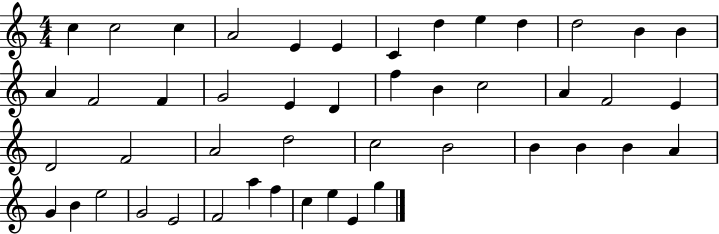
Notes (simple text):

C5/q C5/h C5/q A4/h E4/q E4/q C4/q D5/q E5/q D5/q D5/h B4/q B4/q A4/q F4/h F4/q G4/h E4/q D4/q F5/q B4/q C5/h A4/q F4/h E4/q D4/h F4/h A4/h D5/h C5/h B4/h B4/q B4/q B4/q A4/q G4/q B4/q E5/h G4/h E4/h F4/h A5/q F5/q C5/q E5/q E4/q G5/q